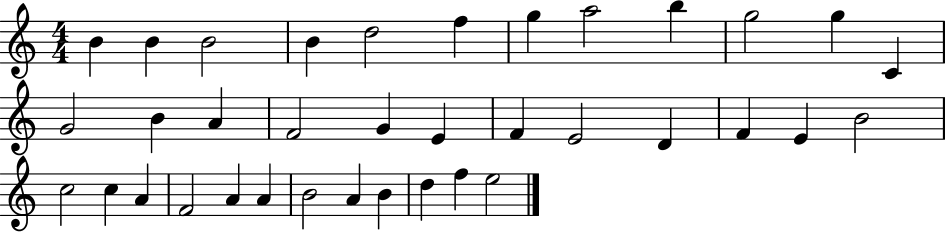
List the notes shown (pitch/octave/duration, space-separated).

B4/q B4/q B4/h B4/q D5/h F5/q G5/q A5/h B5/q G5/h G5/q C4/q G4/h B4/q A4/q F4/h G4/q E4/q F4/q E4/h D4/q F4/q E4/q B4/h C5/h C5/q A4/q F4/h A4/q A4/q B4/h A4/q B4/q D5/q F5/q E5/h